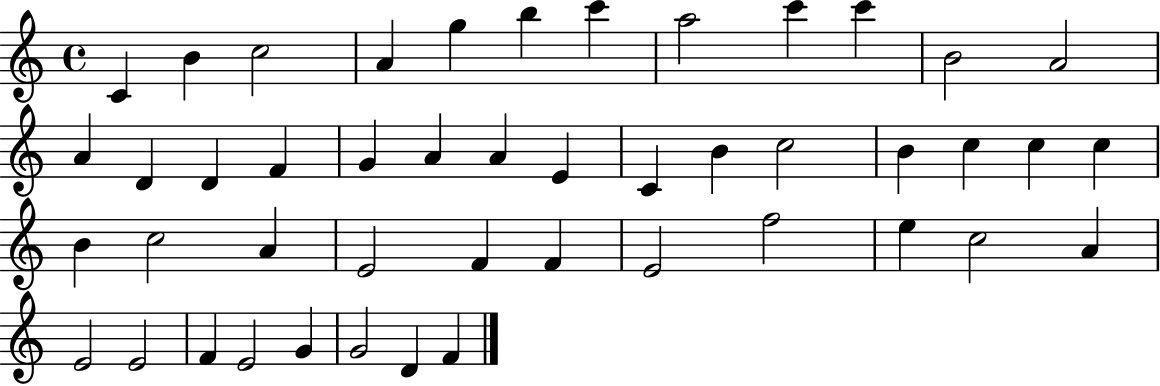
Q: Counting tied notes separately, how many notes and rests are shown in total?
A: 46